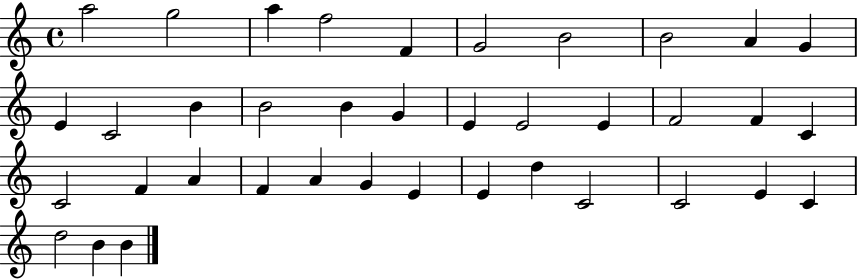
{
  \clef treble
  \time 4/4
  \defaultTimeSignature
  \key c \major
  a''2 g''2 | a''4 f''2 f'4 | g'2 b'2 | b'2 a'4 g'4 | \break e'4 c'2 b'4 | b'2 b'4 g'4 | e'4 e'2 e'4 | f'2 f'4 c'4 | \break c'2 f'4 a'4 | f'4 a'4 g'4 e'4 | e'4 d''4 c'2 | c'2 e'4 c'4 | \break d''2 b'4 b'4 | \bar "|."
}